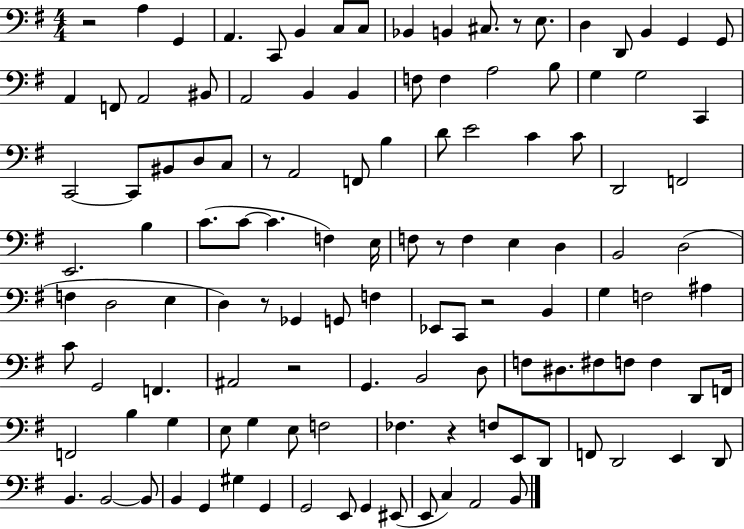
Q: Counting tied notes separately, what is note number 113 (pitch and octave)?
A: A2